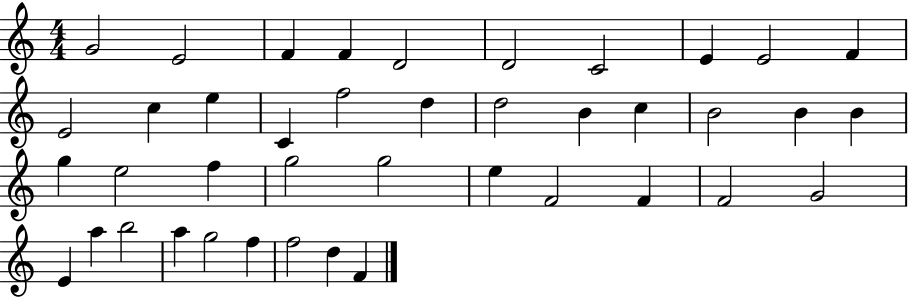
X:1
T:
M:4/4
L:1/8
K:C
G4 E4 | F2 F2 D4 | D4 C4 | E2 E4 F2 |
E4 c2 e2 | C2 f4 d2 | d4 B2 c2 | B4 B2 B2 |
g2 e4 f2 | g4 g4 | e2 F4 F2 | F4 G4 |
E2 a2 b4 | a2 g4 f2 | f4 d2 F2 |]